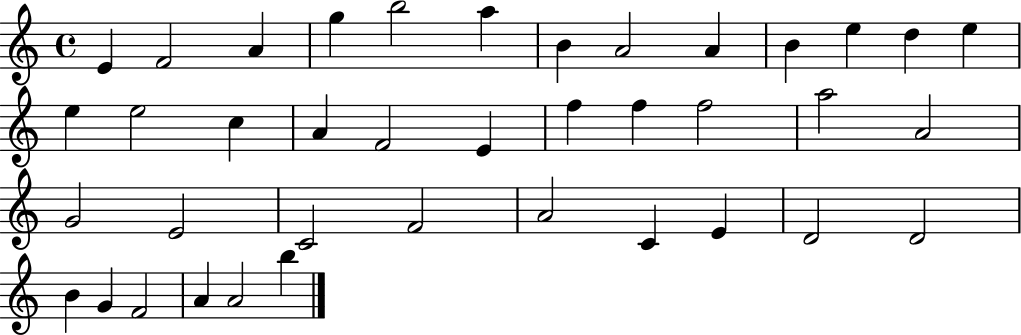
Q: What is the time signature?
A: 4/4